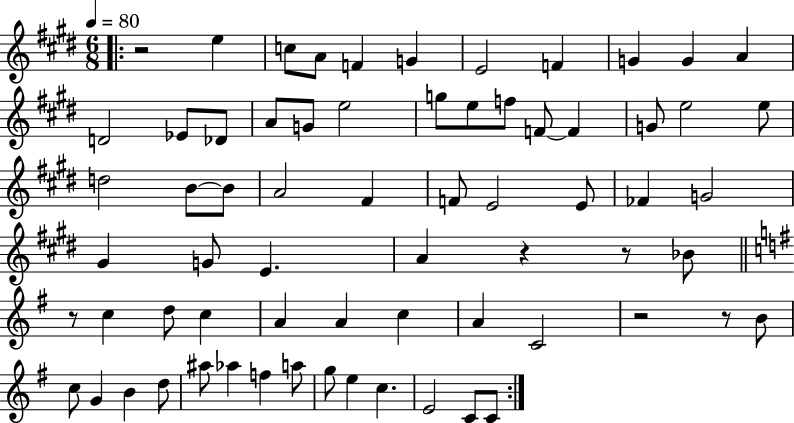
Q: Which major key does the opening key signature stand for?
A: E major